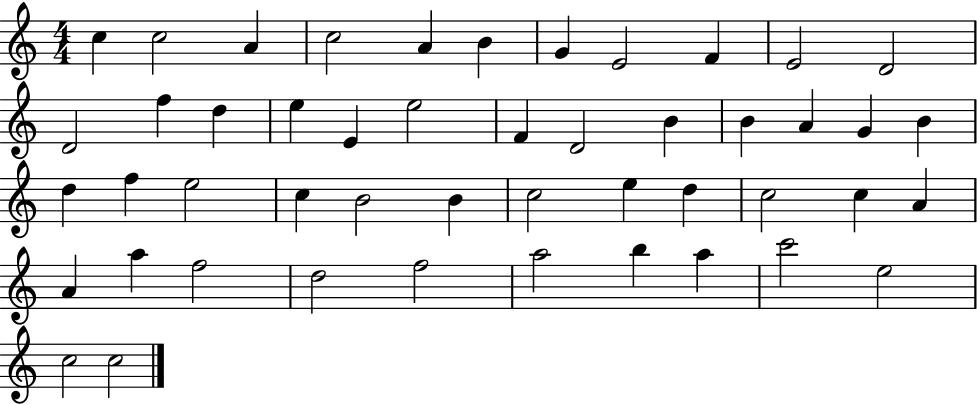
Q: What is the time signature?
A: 4/4